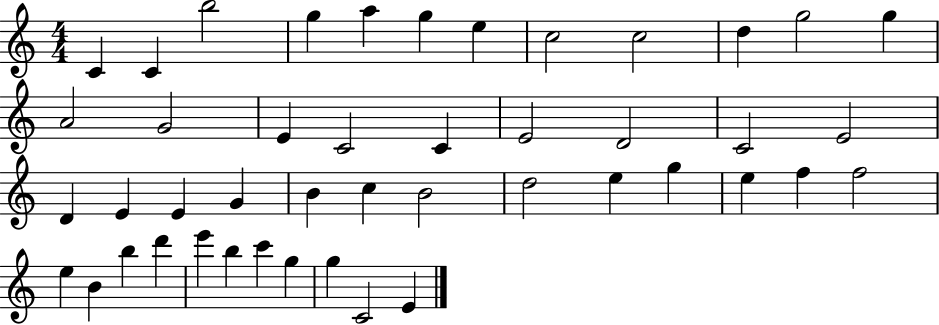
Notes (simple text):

C4/q C4/q B5/h G5/q A5/q G5/q E5/q C5/h C5/h D5/q G5/h G5/q A4/h G4/h E4/q C4/h C4/q E4/h D4/h C4/h E4/h D4/q E4/q E4/q G4/q B4/q C5/q B4/h D5/h E5/q G5/q E5/q F5/q F5/h E5/q B4/q B5/q D6/q E6/q B5/q C6/q G5/q G5/q C4/h E4/q